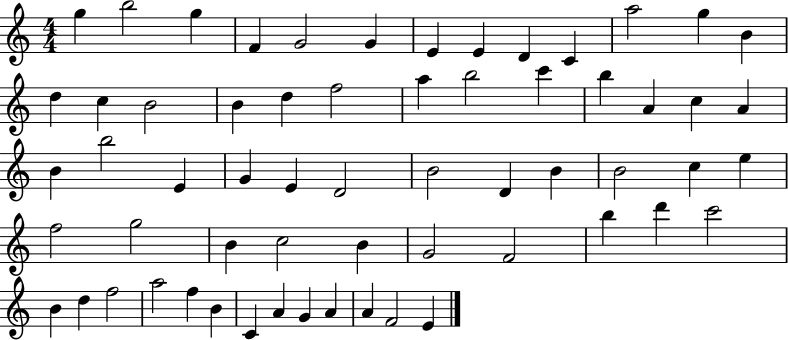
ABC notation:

X:1
T:
M:4/4
L:1/8
K:C
g2 b4 g2 | F2 G4 G2 | E2 E2 D2 C2 | a4 g2 B2 |
d2 c2 B4 | B2 d2 f4 | a2 b4 c'2 | b2 A2 c2 A2 |
B2 b4 E2 | G2 E2 D4 | B4 D2 B2 | B4 c2 e2 |
f4 g4 | B2 c4 B2 | G4 F4 | b2 d'2 c'4 |
B2 d2 f4 | a4 f2 B2 | C2 A2 G2 A2 | A2 F4 E2 |]